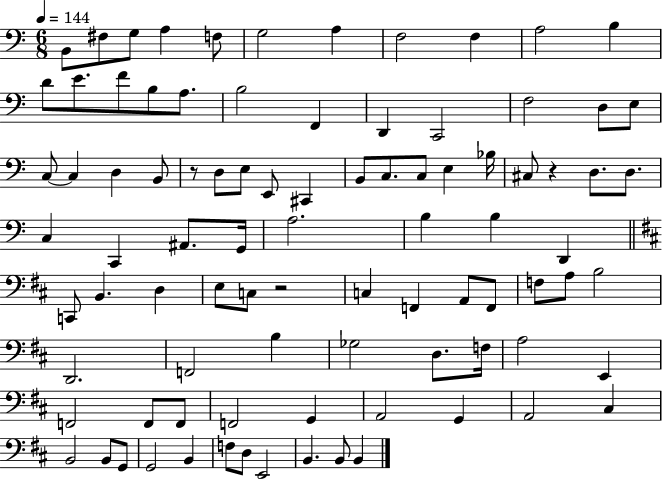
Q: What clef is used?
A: bass